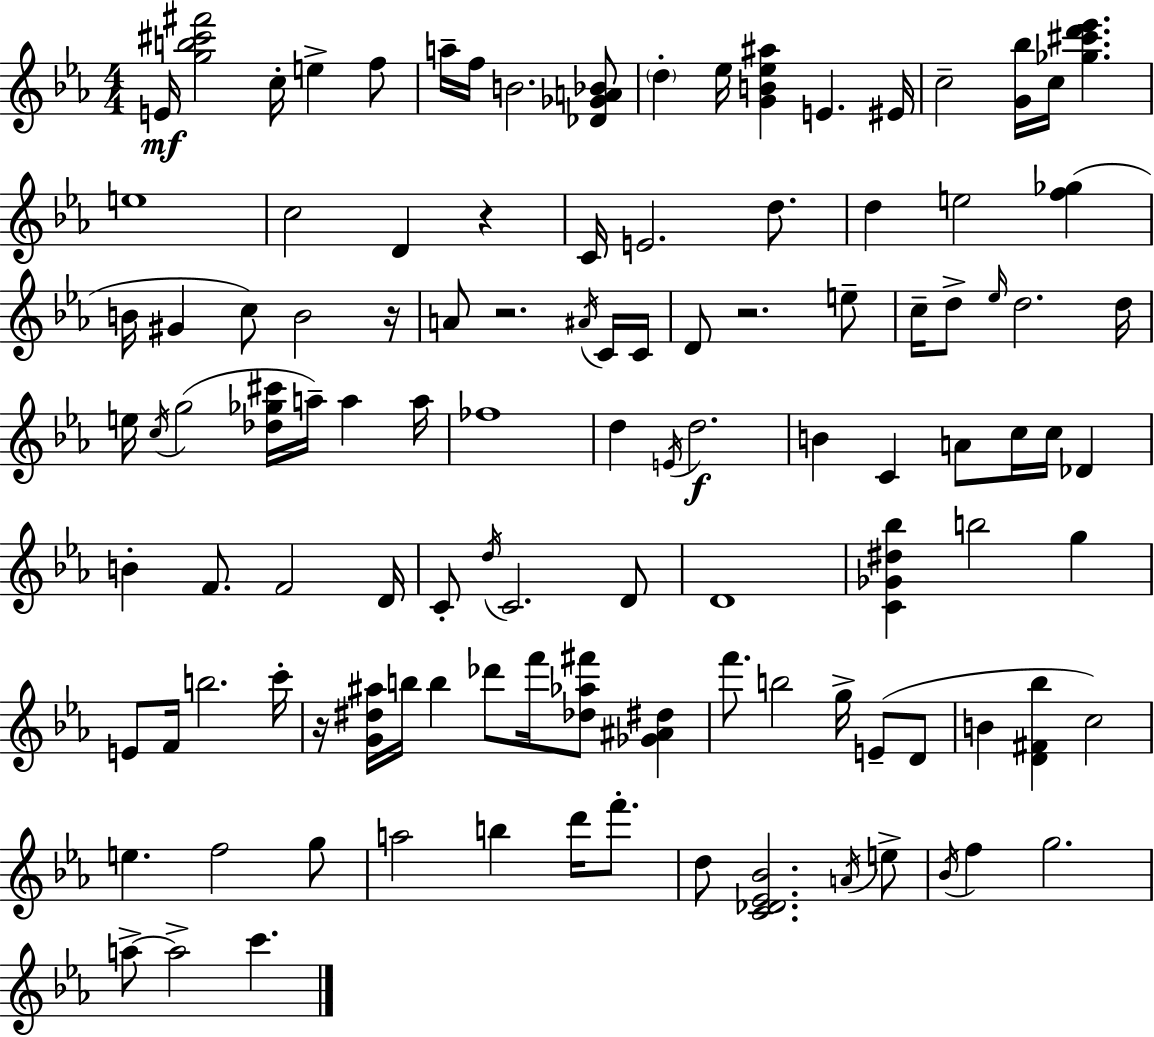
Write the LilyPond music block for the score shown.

{
  \clef treble
  \numericTimeSignature
  \time 4/4
  \key ees \major
  e'16\mf <g'' b'' cis''' fis'''>2 c''16-. e''4-> f''8 | a''16-- f''16 b'2. <des' ges' a' bes'>8 | \parenthesize d''4-. ees''16 <g' b' ees'' ais''>4 e'4. eis'16 | c''2-- <g' bes''>16 c''16 <ges'' cis''' d''' ees'''>4. | \break e''1 | c''2 d'4 r4 | c'16 e'2. d''8. | d''4 e''2 <f'' ges''>4( | \break b'16 gis'4 c''8) b'2 r16 | a'8 r2. \acciaccatura { ais'16 } c'16 c'16 | d'8 r2. e''8-- | c''16-- d''8-> \grace { ees''16 } d''2. d''16 | \break e''16 \acciaccatura { c''16 } g''2( <des'' ges'' cis'''>16 a''16--) a''4 a''16 | fes''1 | d''4 \acciaccatura { e'16 } d''2.\f | b'4 c'4 a'8 c''16 c''16 des'4 | \break b'4-. f'8. f'2 d'16 | c'8-. \acciaccatura { d''16 } c'2. d'8 | d'1 | <c' ges' dis'' bes''>4 b''2 g''4 | \break e'8 f'16 b''2. c'''16-. | r16 <g' dis'' ais''>16 b''16 b''4 des'''8 f'''16 <des'' aes'' fis'''>8 <ges' ais' dis''>4 | f'''8. b''2 g''16-> e'8--( d'8 | b'4 <d' fis' bes''>4 c''2) | \break e''4. f''2 g''8 | a''2 b''4 d'''16 f'''8.-. | d''8 <c' des' ees' bes'>2. \acciaccatura { a'16 } e''8-> | \acciaccatura { bes'16 } f''4 g''2. | \break a''8->~ a''2-> c'''4. | \bar "|."
}